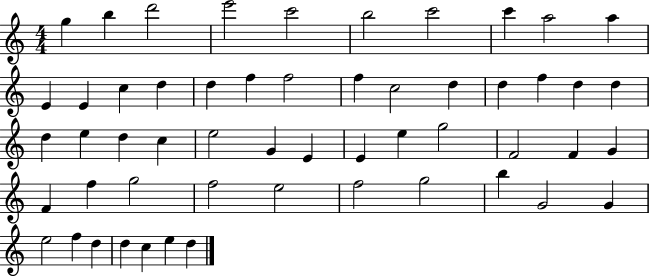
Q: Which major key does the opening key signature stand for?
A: C major